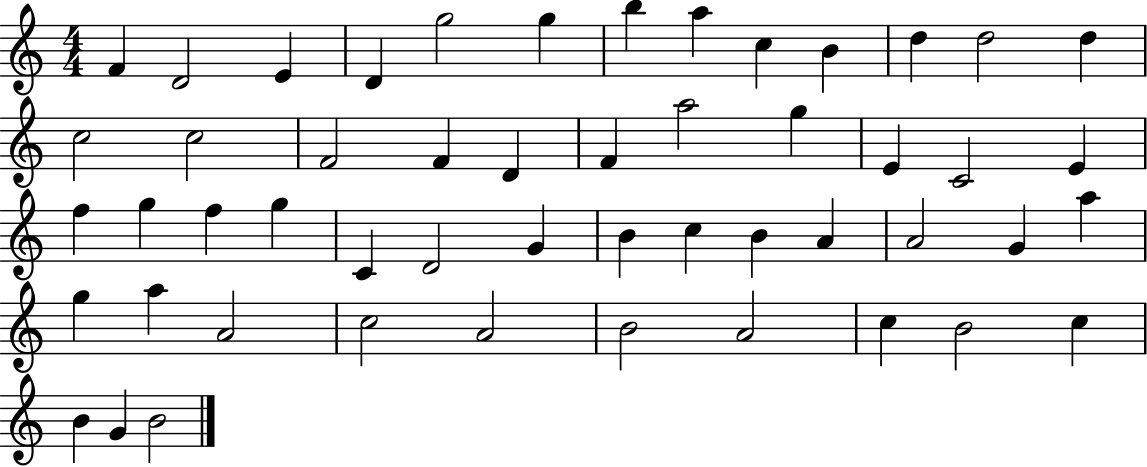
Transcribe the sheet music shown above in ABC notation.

X:1
T:
M:4/4
L:1/8
K:C
F2 D4 E2 | D2 g4 g2 | b2 a2 c2 B2 | d2 d4 d2 |
c4 c4 | F4 F2 D2 | F2 a4 g2 | E2 C4 E2 |
f2 g2 f2 g2 | C2 D4 G2 | B2 c2 B2 A2 | A4 G2 a2 |
g2 a2 A4 | c4 A4 | B4 A4 | c2 B4 c2 |
B2 G2 B4 |]